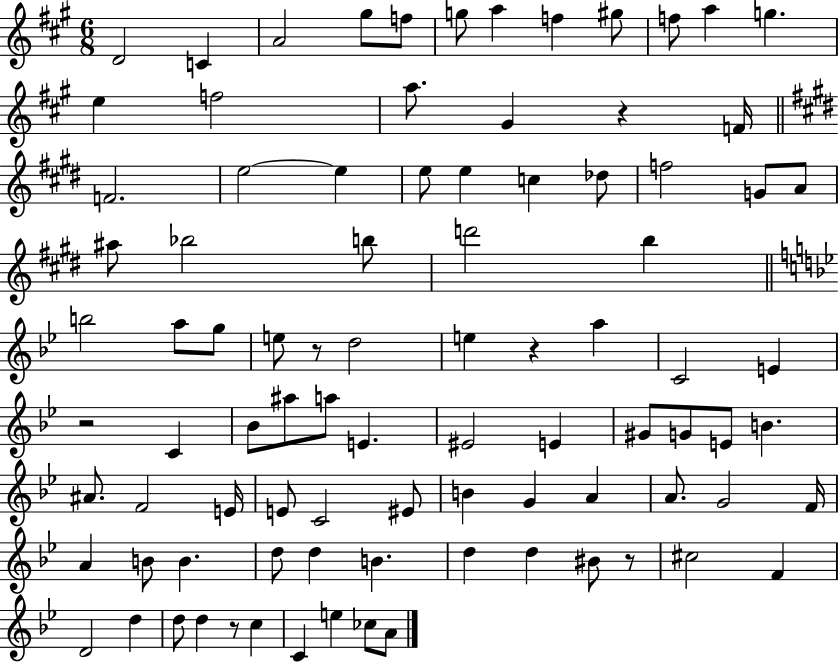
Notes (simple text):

D4/h C4/q A4/h G#5/e F5/e G5/e A5/q F5/q G#5/e F5/e A5/q G5/q. E5/q F5/h A5/e. G#4/q R/q F4/s F4/h. E5/h E5/q E5/e E5/q C5/q Db5/e F5/h G4/e A4/e A#5/e Bb5/h B5/e D6/h B5/q B5/h A5/e G5/e E5/e R/e D5/h E5/q R/q A5/q C4/h E4/q R/h C4/q Bb4/e A#5/e A5/e E4/q. E#4/h E4/q G#4/e G4/e E4/e B4/q. A#4/e. F4/h E4/s E4/e C4/h E#4/e B4/q G4/q A4/q A4/e. G4/h F4/s A4/q B4/e B4/q. D5/e D5/q B4/q. D5/q D5/q B#4/e R/e C#5/h F4/q D4/h D5/q D5/e D5/q R/e C5/q C4/q E5/q Cb5/e A4/e